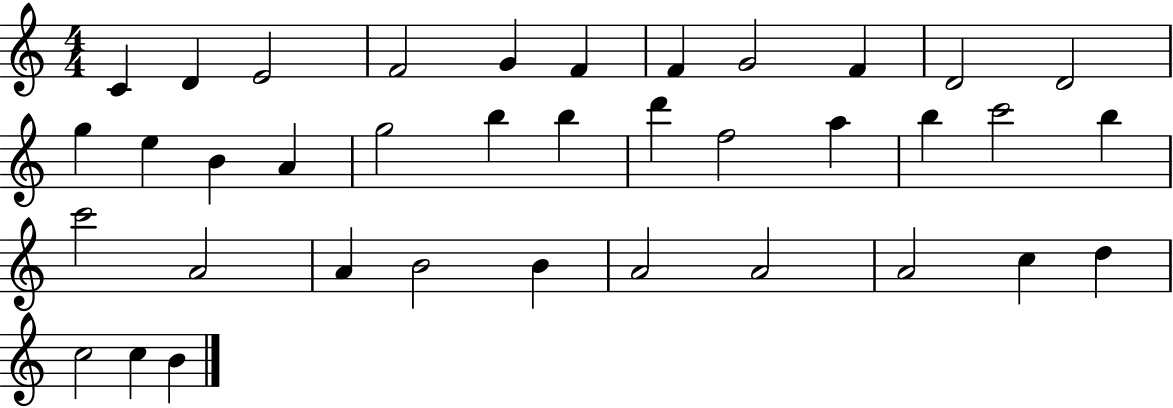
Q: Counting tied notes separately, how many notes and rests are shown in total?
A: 37